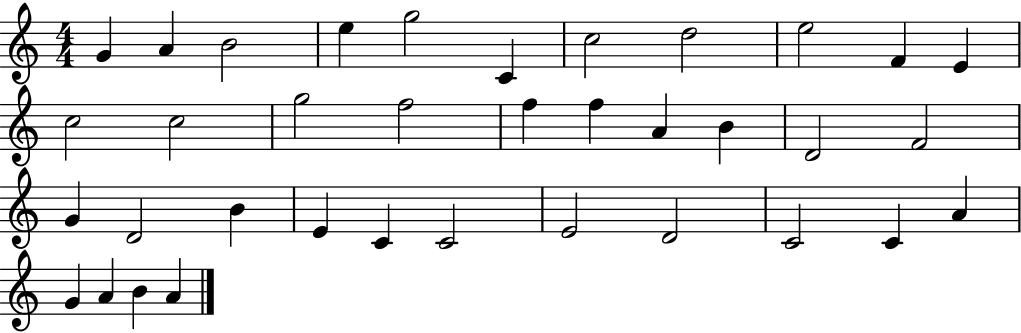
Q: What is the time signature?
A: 4/4